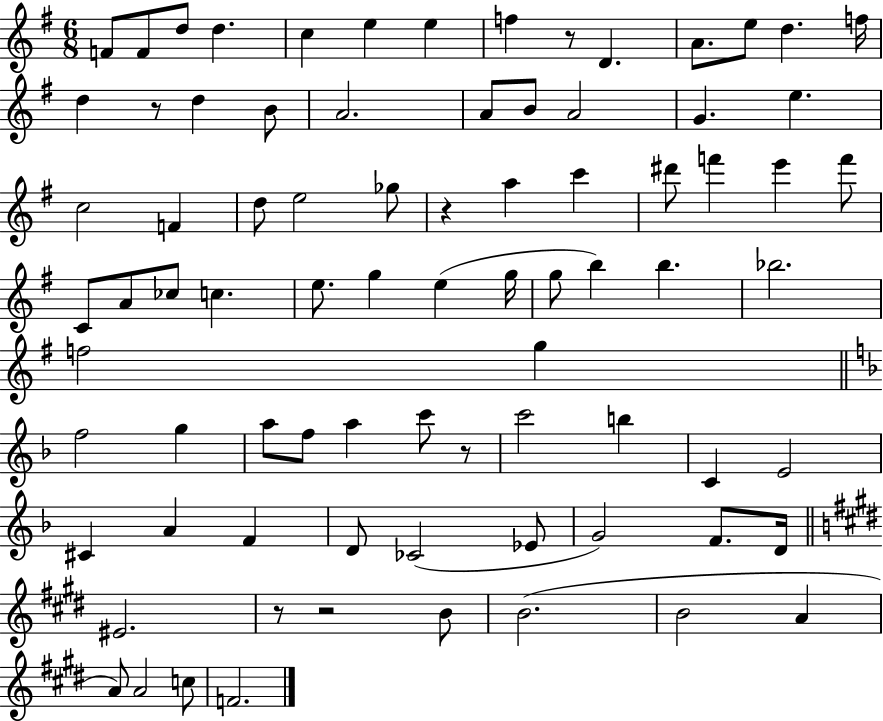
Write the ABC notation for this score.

X:1
T:
M:6/8
L:1/8
K:G
=F =F d d3 | c2 e2 e2 | =f2 z D3 | A3/2 e d3 =f/2 |
d2 z d2 B | A6 | A B A4 | G3 e3 |
c4 =F2 | d e4 _g | z2 a2 c'2 | ^d' =f'2 e'2 =f' |
C A _c =c3 | e3/2 g2 (e2 g/2 | g b2) b3 | _b6 |
=f4 g2 ||
K:F
f4 g2 | a f a2 c' z | c'4 =b2 | C2 E4 |
^C2 A2 F2 | D (_C4 _E | G4) F3/2 D/2 ||
K:E
^E6 | z z4 B | (B6 | B4 A2 |
A) A4 =c | =F6 |]